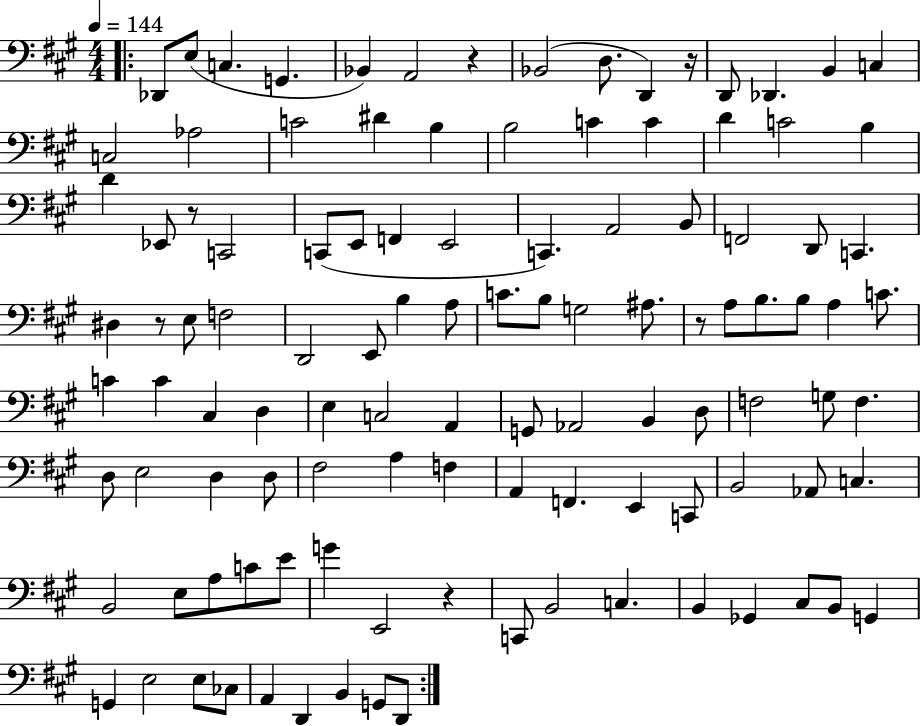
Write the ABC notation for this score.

X:1
T:
M:4/4
L:1/8
Q:1/4=144
K:A clef=bass
|: _D,, (E, =C,3 =G,,3 | _B,,2) A,,4 z2 | (_B,,4 D,3/2 D,,2) z/2 | D,, _D,,3 B,,2 =C,2 |
=C,4 _A,4 | =C4 ^D2 B,2 | B,4 =C2 =C2 | D2 =C4 B,2 |
D2 _E,, z =C,,4 | (=C,, E,, =F,,2 E,,4 | =C,,3) A,,4 B,, | =F,,4 D,, =C,,3 |
^D,2 z E, =F,4 | D,,4 E,, B,2 A, | =C3/2 B, =G,4 ^A,3/2 | z A, B,3/2 B, A,2 =C3/2 |
=C2 =C2 ^C,2 D,2 | E,2 =C,4 A,,2 | =G,, _A,,4 B,,2 D, | =F,4 =G, =F,3 |
D, E,4 D,2 D, | F,4 A,2 =F,2 | A,,2 =F,,3 E,,2 =C,, | B,,4 _A,, =C,3 |
B,,4 E, A, =C E | =G2 E,,4 z2 | =C,, B,,4 =C,3 | B,,2 _G,,2 C, B,, =G,,2 |
=G,,2 E,4 E, _C, | A,,2 D,,2 B,,2 =G,, D,, :|